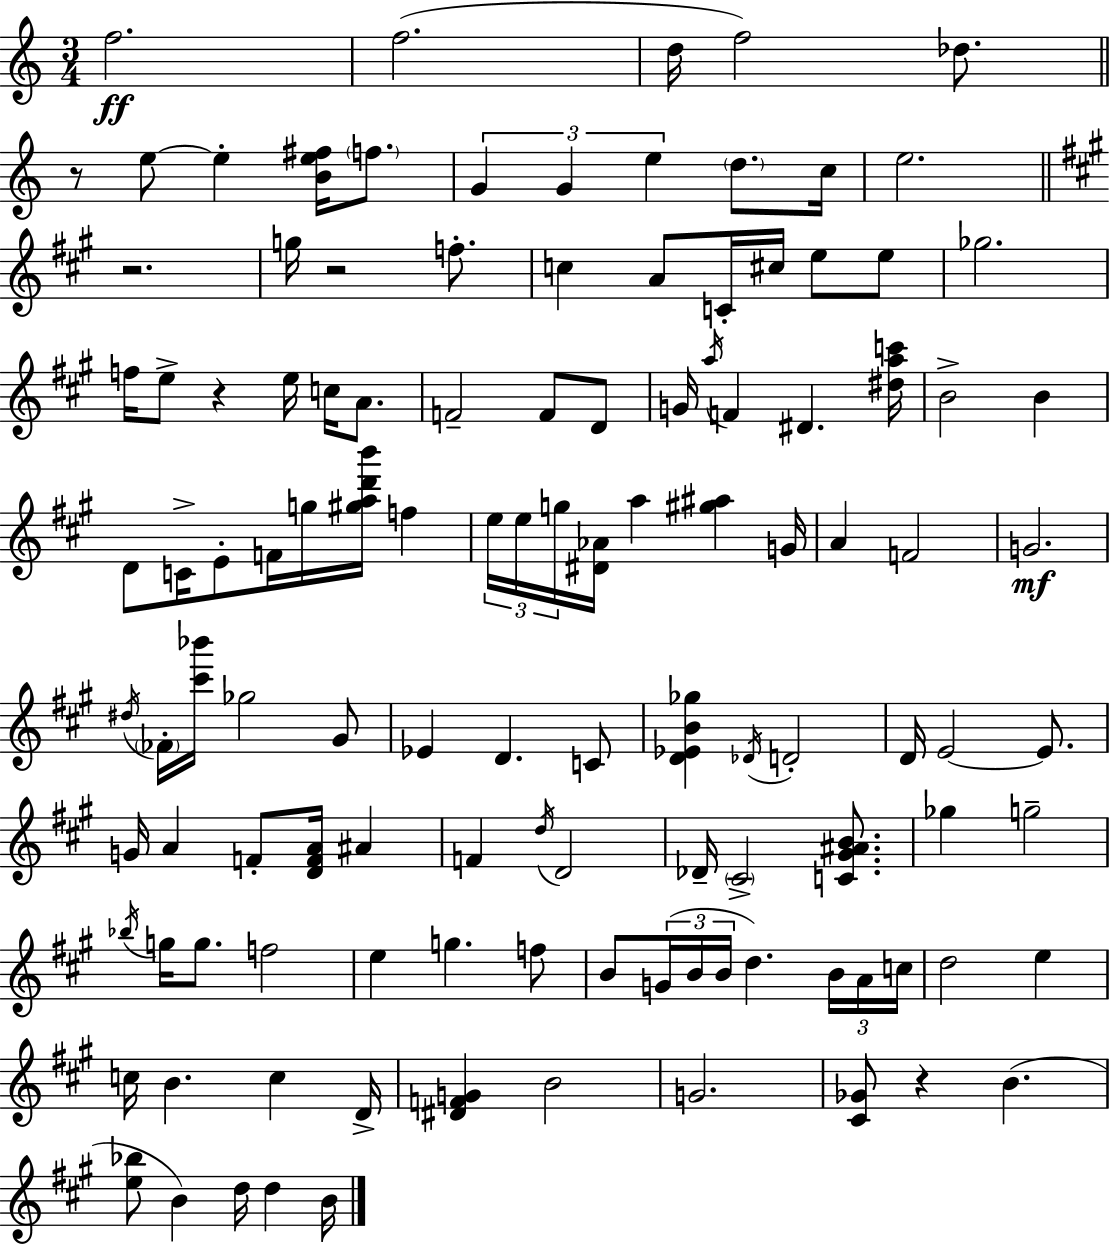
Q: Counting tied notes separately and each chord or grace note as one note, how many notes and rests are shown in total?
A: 119